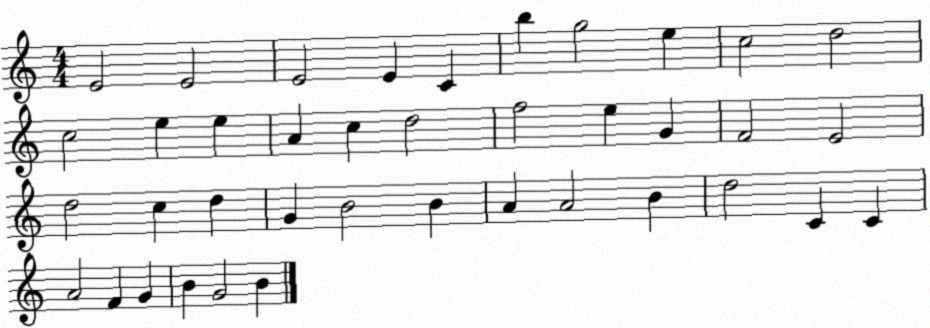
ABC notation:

X:1
T:
M:4/4
L:1/8
K:C
E4 E4 | E4 E2 C2 | b2 g4 e2 | c4 d4 |
c4 e2 e2 | A2 c2 d4 | f4 e2 G2 | F4 E4 |
d4 c2 d2 | G2 B4 B2 | A2 A4 B2 | d4 C2 C2 |
A4 F2 G2 | B2 G4 B2 |]